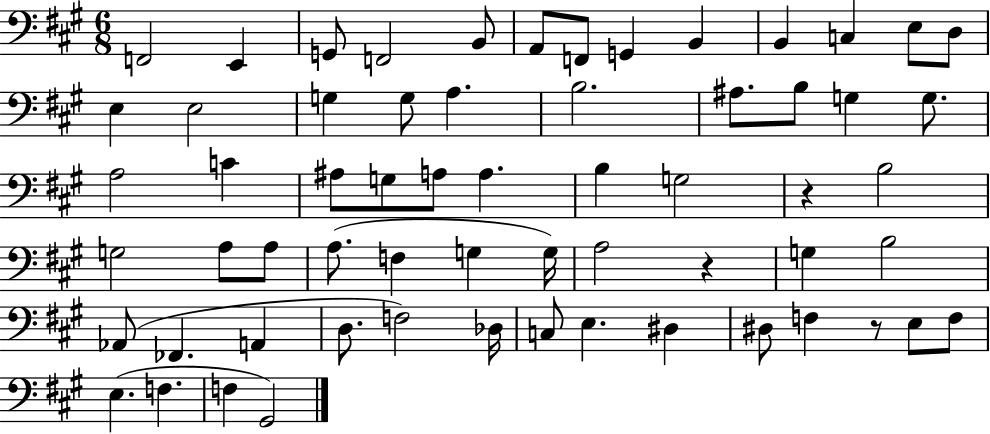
{
  \clef bass
  \numericTimeSignature
  \time 6/8
  \key a \major
  f,2 e,4 | g,8 f,2 b,8 | a,8 f,8 g,4 b,4 | b,4 c4 e8 d8 | \break e4 e2 | g4 g8 a4. | b2. | ais8. b8 g4 g8. | \break a2 c'4 | ais8 g8 a8 a4. | b4 g2 | r4 b2 | \break g2 a8 a8 | a8.( f4 g4 g16) | a2 r4 | g4 b2 | \break aes,8( fes,4. a,4 | d8. f2) des16 | c8 e4. dis4 | dis8 f4 r8 e8 f8 | \break e4.( f4. | f4 gis,2) | \bar "|."
}